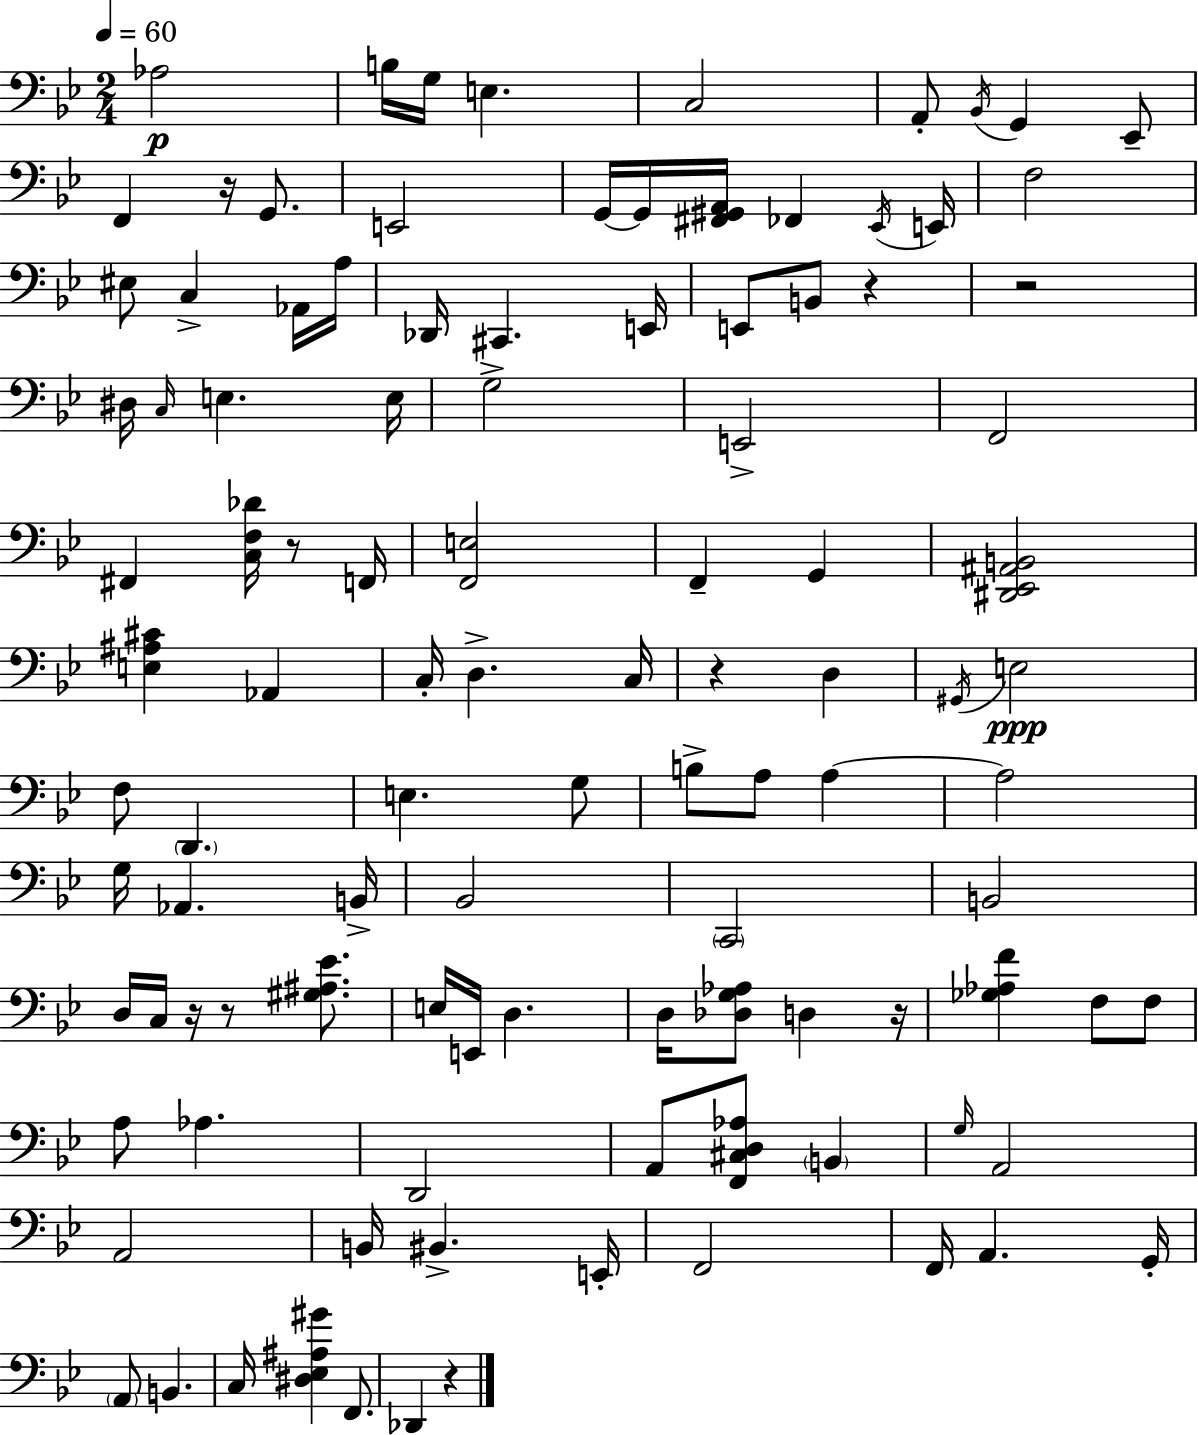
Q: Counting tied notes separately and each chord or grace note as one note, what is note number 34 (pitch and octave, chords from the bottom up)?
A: E2